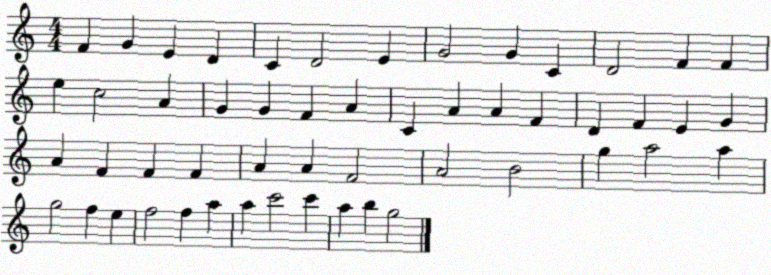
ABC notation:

X:1
T:
M:4/4
L:1/8
K:C
F2 G2 E2 D2 | C2 D4 E2 | G4 G2 C2 | D4 F2 F2 |
e2 c4 A2 | G2 G2 F2 A2 | C2 A2 A2 F2 | D2 F2 E2 G2 |
A2 F2 F2 F2 | A2 A2 F4 | A4 B4 | g2 a4 a2 |
g4 f2 e2 | f4 f2 a2 | a2 c'4 c'2 | a2 b2 g4 |]